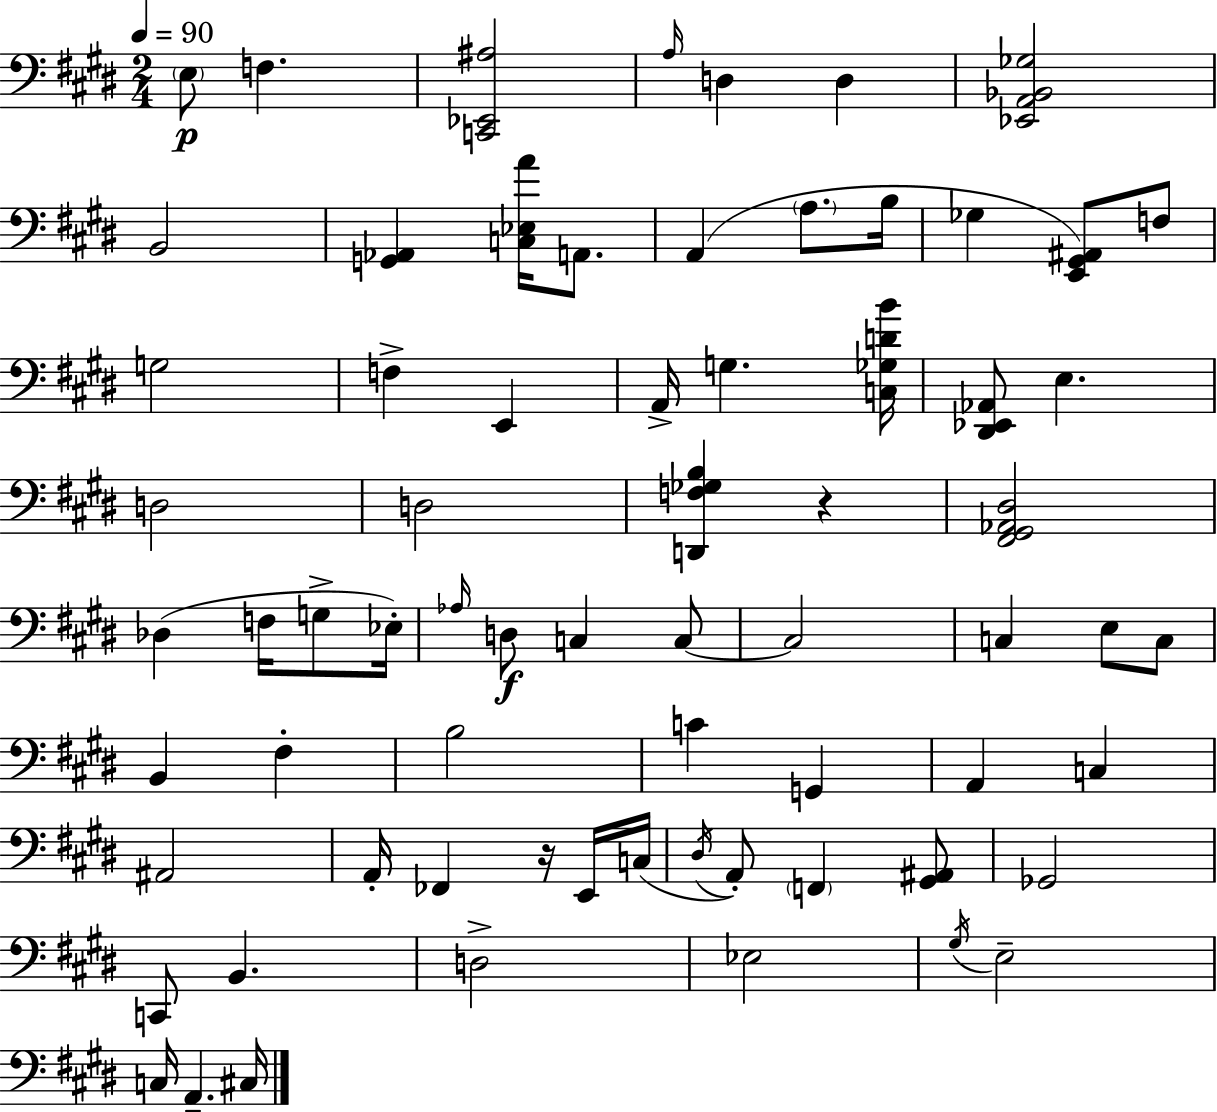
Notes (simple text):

E3/e F3/q. [C2,Eb2,A#3]/h {A3/s} D3/q D3/q [Eb2,A2,Bb2,Gb3]/h B2/h [G2,Ab2]/q [C3,Eb3,A4]/s A2/e. A2/q A3/e. B3/s Gb3/q [E2,G#2,A#2]/e F3/e G3/h F3/q E2/q A2/s G3/q. [C3,Gb3,D4,B4]/s [D#2,Eb2,Ab2]/e E3/q. D3/h D3/h [D2,F3,Gb3,B3]/q R/q [F#2,G#2,Ab2,D#3]/h Db3/q F3/s G3/e Eb3/s {Ab3/s} D3/e C3/q C3/e C3/h C3/q E3/e C3/e B2/q F#3/q B3/h C4/q G2/q A2/q C3/q A#2/h A2/s Fb2/q R/s E2/s C3/s {D#3/s} A2/e F2/q [G#2,A#2]/e Gb2/h C2/e B2/q. D3/h Eb3/h {G#3/s} E3/h C3/s A2/q. C#3/s